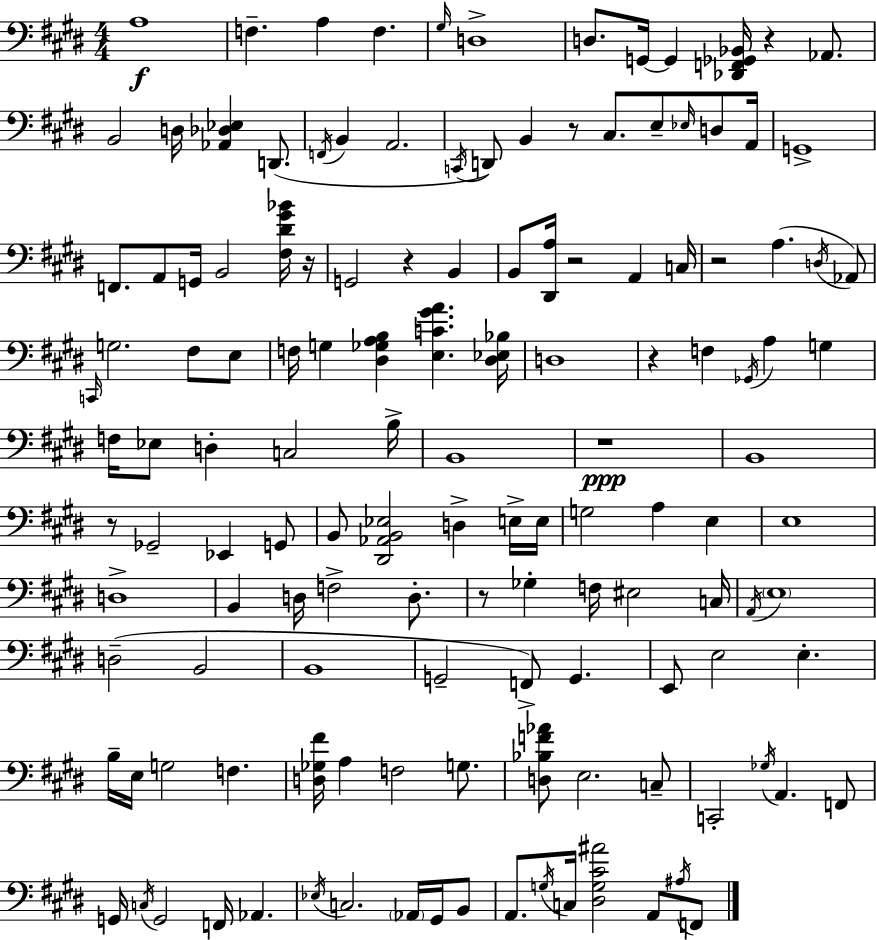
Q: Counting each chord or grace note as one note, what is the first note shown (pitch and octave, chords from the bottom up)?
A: A3